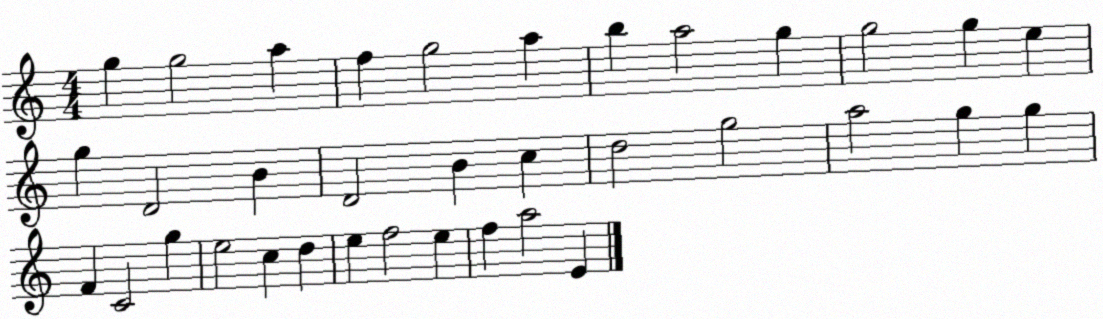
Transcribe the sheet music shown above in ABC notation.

X:1
T:
M:4/4
L:1/8
K:C
g2 g4 a2 | f2 g4 a2 | b2 a4 g2 | g4 g2 e2 |
g2 D4 B2 | D4 B2 c2 | d4 g4 | a4 g2 g2 |
F2 C4 g2 | e4 c2 d2 | e2 f4 e2 | f2 a4 E2 |]